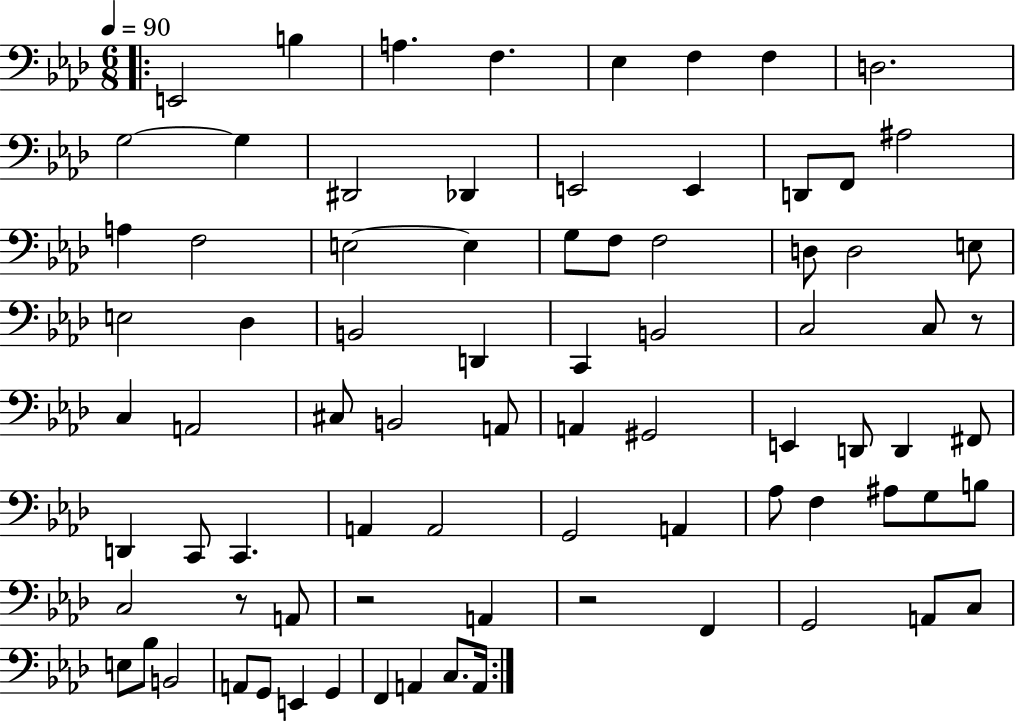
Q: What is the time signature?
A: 6/8